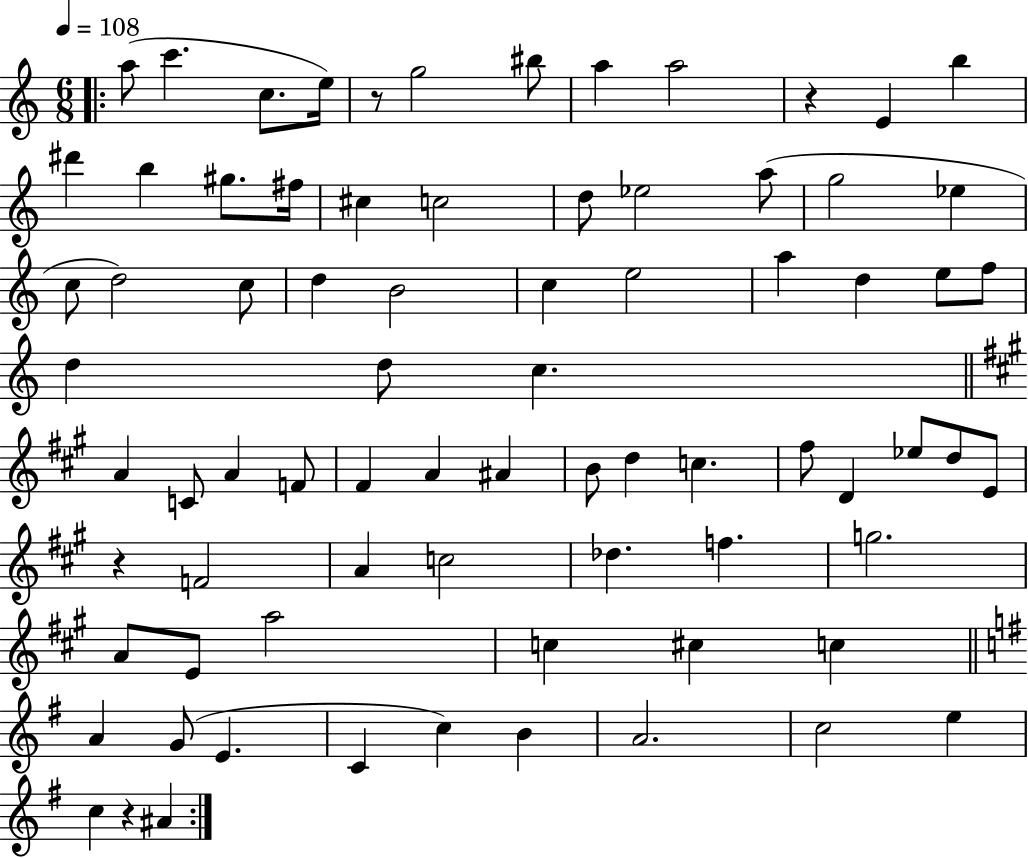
A5/e C6/q. C5/e. E5/s R/e G5/h B#5/e A5/q A5/h R/q E4/q B5/q D#6/q B5/q G#5/e. F#5/s C#5/q C5/h D5/e Eb5/h A5/e G5/h Eb5/q C5/e D5/h C5/e D5/q B4/h C5/q E5/h A5/q D5/q E5/e F5/e D5/q D5/e C5/q. A4/q C4/e A4/q F4/e F#4/q A4/q A#4/q B4/e D5/q C5/q. F#5/e D4/q Eb5/e D5/e E4/e R/q F4/h A4/q C5/h Db5/q. F5/q. G5/h. A4/e E4/e A5/h C5/q C#5/q C5/q A4/q G4/e E4/q. C4/q C5/q B4/q A4/h. C5/h E5/q C5/q R/q A#4/q